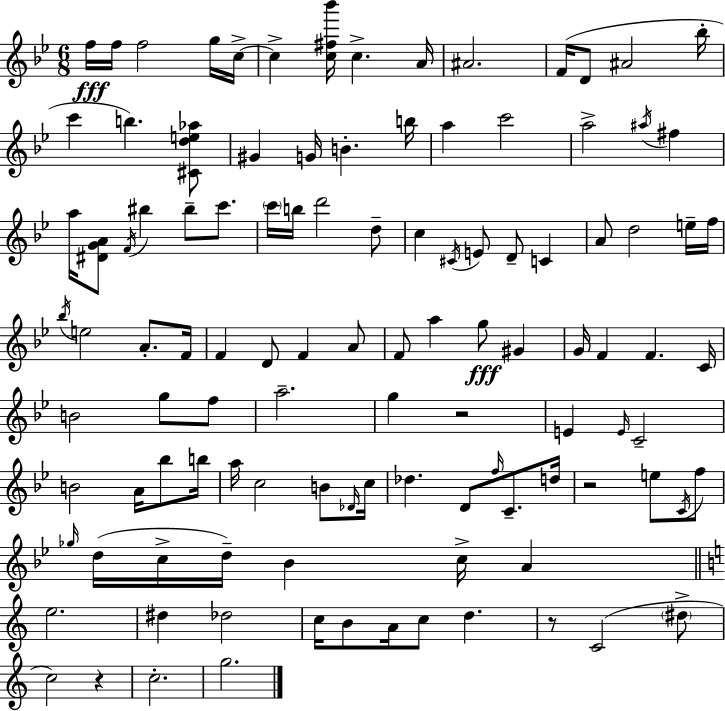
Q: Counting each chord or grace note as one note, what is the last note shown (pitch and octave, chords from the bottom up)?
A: G5